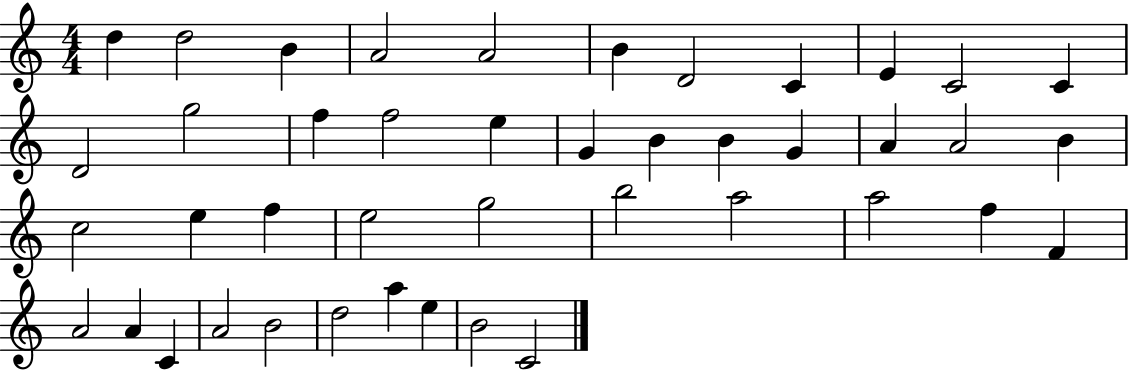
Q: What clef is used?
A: treble